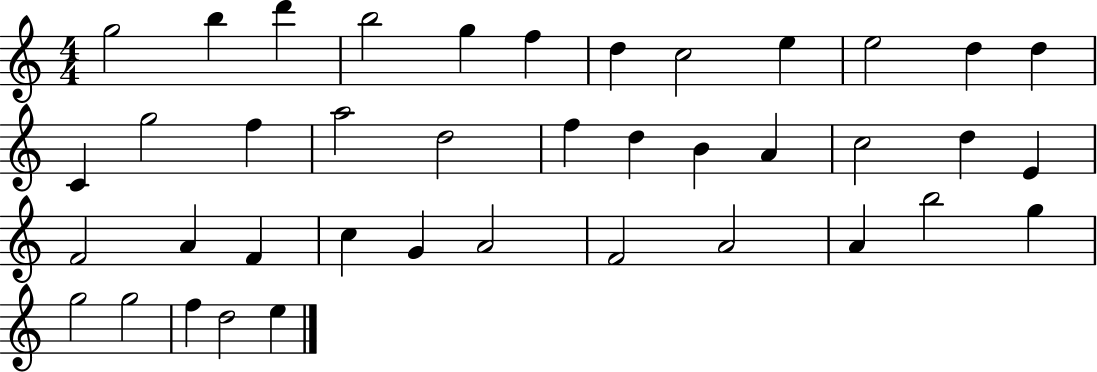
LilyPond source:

{
  \clef treble
  \numericTimeSignature
  \time 4/4
  \key c \major
  g''2 b''4 d'''4 | b''2 g''4 f''4 | d''4 c''2 e''4 | e''2 d''4 d''4 | \break c'4 g''2 f''4 | a''2 d''2 | f''4 d''4 b'4 a'4 | c''2 d''4 e'4 | \break f'2 a'4 f'4 | c''4 g'4 a'2 | f'2 a'2 | a'4 b''2 g''4 | \break g''2 g''2 | f''4 d''2 e''4 | \bar "|."
}